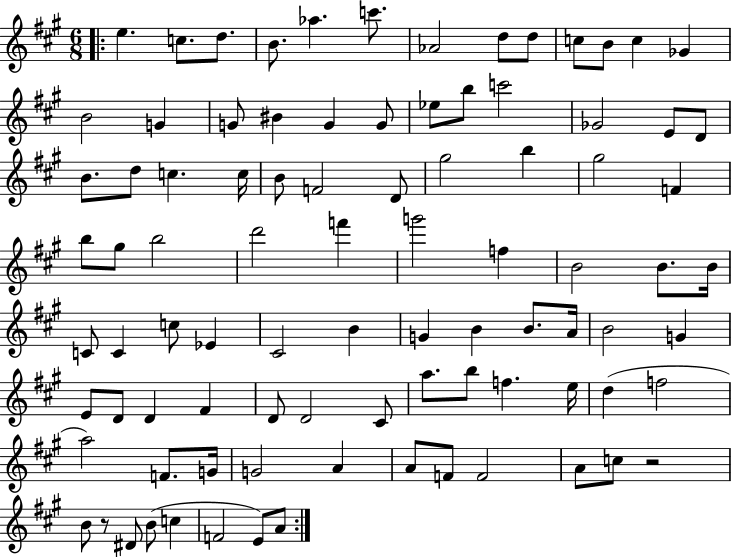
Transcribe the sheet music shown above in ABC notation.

X:1
T:
M:6/8
L:1/8
K:A
|: e3 =c3/2 d3/2 | B3/2 _a3 =c'3/2 | _A4 d d | =c B =c2 _G2 |
B4 =G2 | =G ^B2 =G2 =G | _e b =c'4 | _G4 E D |
B3/2 d =c3 =c/2 | B =F4 D | g4 b2 | g4 =F2 |
b g b4 | d'4 =f'2 | =g'4 =f2 | B4 B3/2 B/2 |
=C =C2 =c _E2 | C4 B2 | =G2 B2 B3/2 A/2 | B4 =G2 |
E D D2 F2 | D D4 C | a3/2 b =f3 e/2 | (d2 =f4 |
a4) =F3/2 =G/2 | =G4 A2 | A =F =F4 | A =c z4 |
B z ^D (B =c2 | =F4 E) A :|